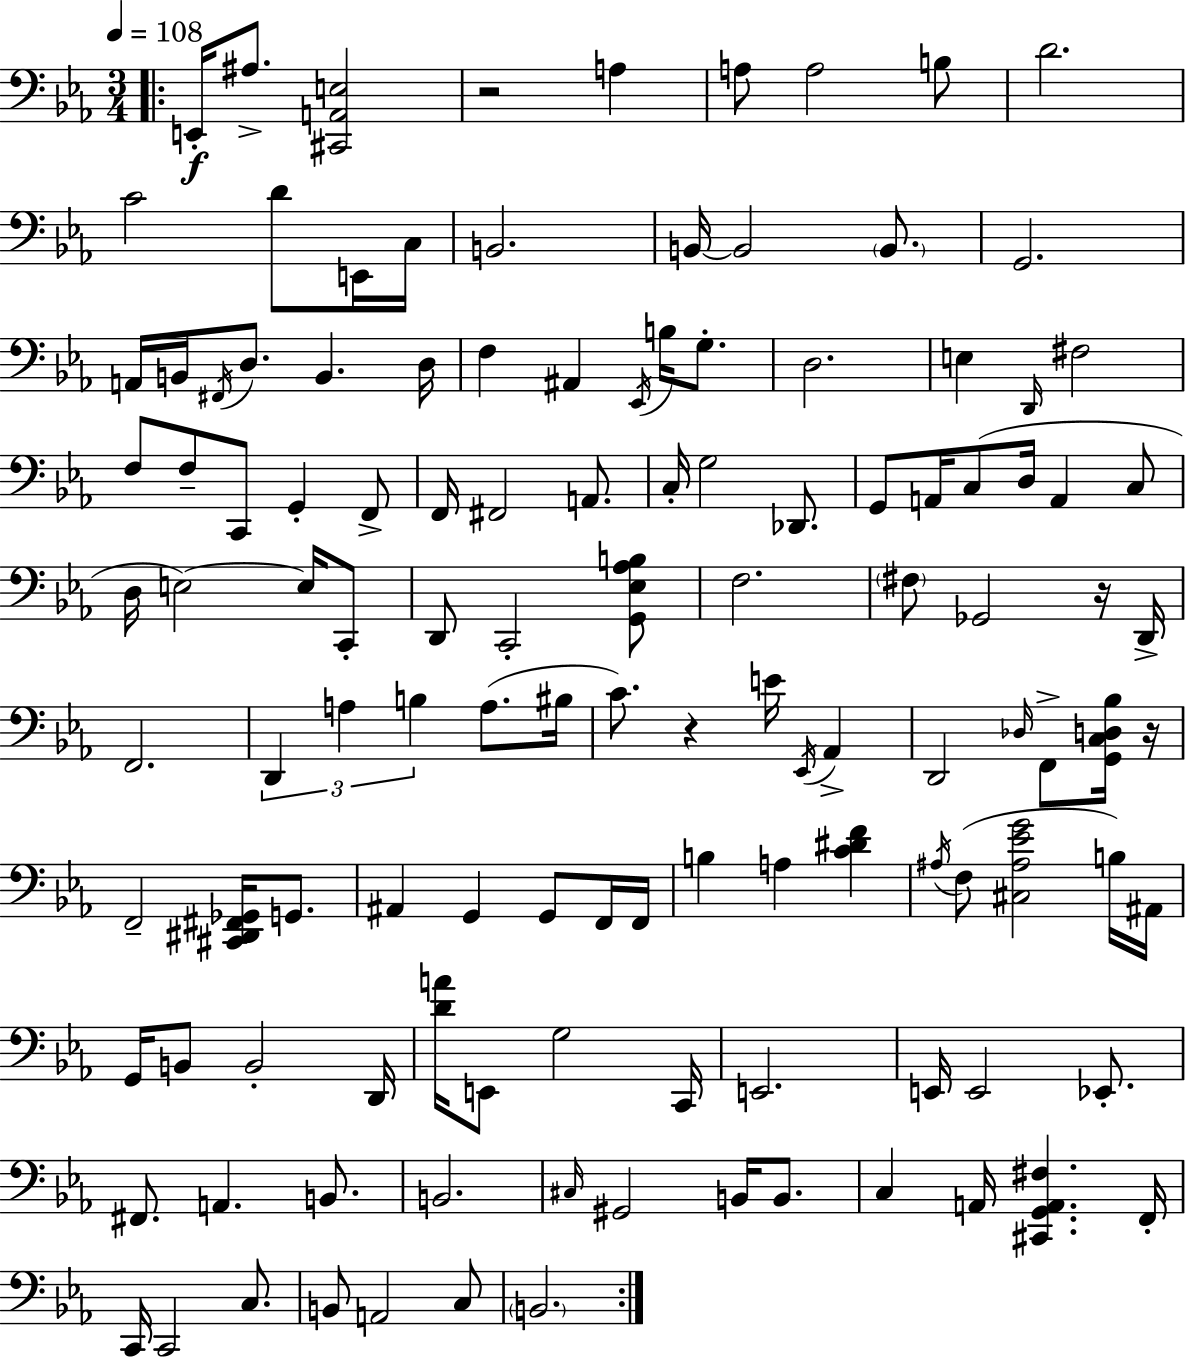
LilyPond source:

{
  \clef bass
  \numericTimeSignature
  \time 3/4
  \key c \minor
  \tempo 4 = 108
  \repeat volta 2 { \bar ".|:" e,16-.\f ais8.-> <cis, a, e>2 | r2 a4 | a8 a2 b8 | d'2. | \break c'2 d'8 e,16 c16 | b,2. | b,16~ b,2 \parenthesize b,8. | g,2. | \break a,16 b,16 \acciaccatura { fis,16 } d8. b,4. d16 | f4 ais,4 \acciaccatura { ees,16 } b16 g8.-. | d2. | e4 \grace { d,16 } fis2 | \break f8 f8-- c,8 g,4-. f,8-> | f,16 fis,2 a,8. | c16-. g2 des,8. | g,8 a,16 c8( d16 a,4 c8 | \break d16 e2~) e16 c,8-. | d,8 c,2-. <g, ees aes b>8 | f2. | \parenthesize fis8 ges,2 r16 d,16-> | \break f,2. | \tuplet 3/2 { d,4 a4 b4 } a8.( bis16 | c'8.) r4 e'16 \acciaccatura { ees,16 } aes,4-> | d,2 \grace { des16 } f,8-> <g, c d bes>16 r16 | \break f,2-- <cis, dis, fis, ges,>16 g,8. | ais,4 g,4 g,8 f,16 f,16 | b4 a4 <c' dis' f'>4 | \acciaccatura { ais16 }( f8 <cis ais ees' g'>2 b16) ais,16 | \break g,16 b,8 b,2-. d,16 | <d' a'>16 e,8 g2 c,16 | e,2. | e,16 e,2 ees,8.-. | \break fis,8. a,4. b,8. | b,2. | \grace { cis16 } gis,2 b,16 b,8. | c4 a,16 <cis, g, a, fis>4. f,16-. | \break c,16 c,2 c8. | b,8 a,2 c8 | \parenthesize b,2. | }
}